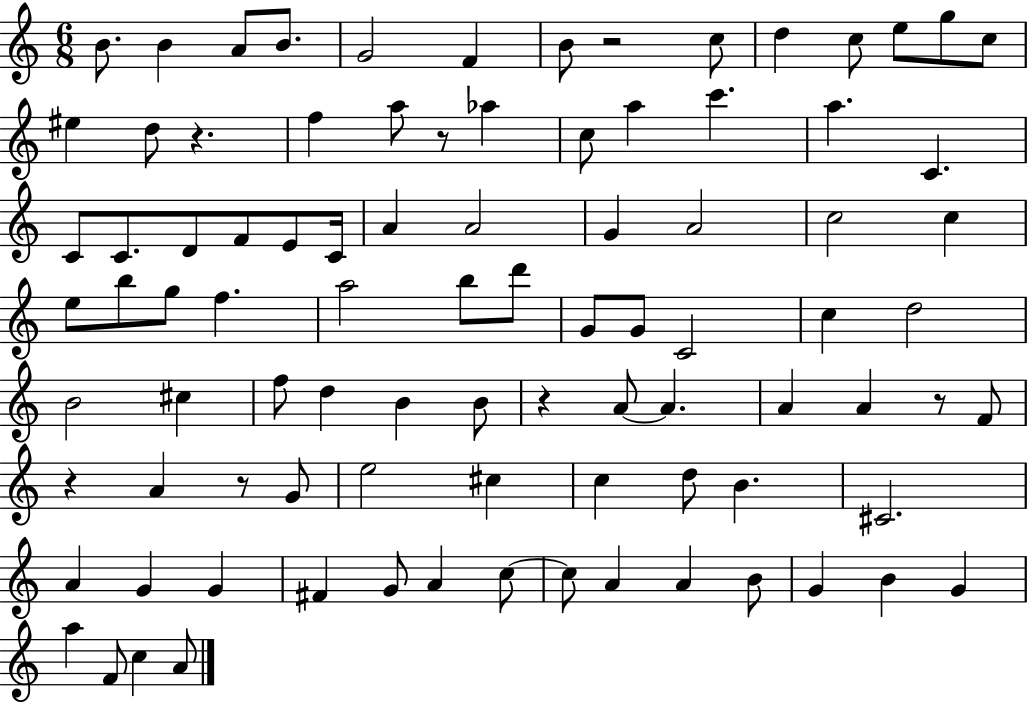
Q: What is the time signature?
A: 6/8